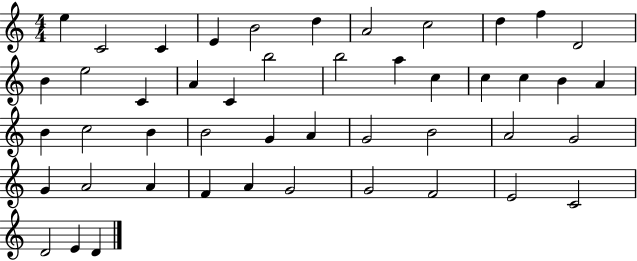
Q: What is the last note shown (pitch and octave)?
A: D4